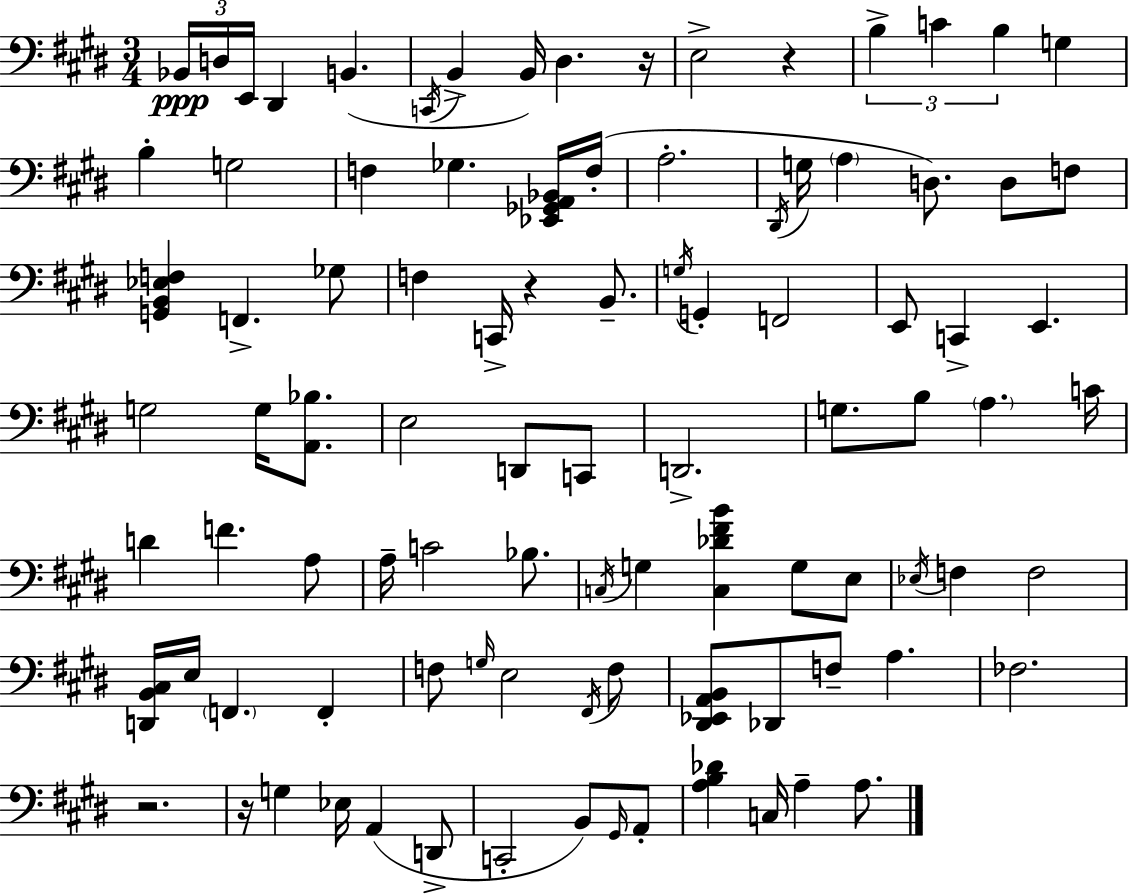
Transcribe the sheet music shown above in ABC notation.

X:1
T:
M:3/4
L:1/8
K:E clef=bass
(3!ppp!_B,,/2 =D,/2 E,,/2 ^D,,2 (=B,,3 | {/=C,,/2} !accent!B,,2 B,,/2) D,3 z/2 | !accent!E,4 z2 | (3!accent!B,2 =C2 B,2 =G,2 |
.B,2 =G,4 | =F,2 _G,3 [_E,,_G,,A,,_B,,]/2 (.=F,/2 | .A,6 | {/D,,/2} =G,/2 A,2 =D,3/2) =D, =F, |
[=G,,B,,_E,=F,]2 !accent!=F,,3 _G, | =F,2 !accent!=C,,/2 z2 !tenuto!B,,3/2 | {/=G,/2} .=G,,2 =F,,4 | E,, !accent!=C,,2 E,,3 |
=G,4 =G,/2 [A,,_B,]3/2 | E,4 =D,, =C,, | !accent!=D,,6 | =G,3/2 B, A,3 =C/2 |
=D2 =F3 A, | !tenuto!A,/2 =C4 _B,3/2 | {/=C,/2} =G,2 [=C,_DFB]2 =G, E, | {/_E,/2} =F,2 =F,4 |
[=D,,B,,C,]/2 E,/2 =F,,3 .=F,,2 | =F, {=G,/2} E,4 {/^F,,/2} =F, | [D,,_E,,A,,B,,] _D,, !tenuto!=F, A,3 | _F,6 |
z6 | z/2 =G,2 _E,/2 (A,,2 !accent!=D,, | .=C,,4 B,,) {G,,/2} .A,, | [A,B,_D]2 =C,/2 !tenuto!A,2 A,3/2 |]